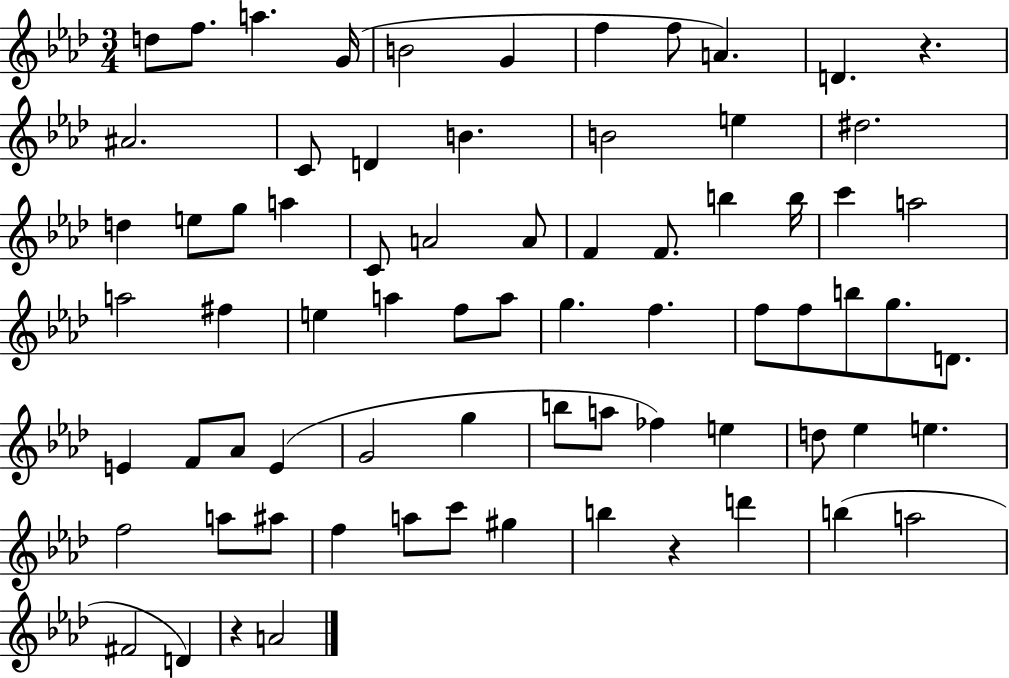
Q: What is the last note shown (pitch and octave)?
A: A4